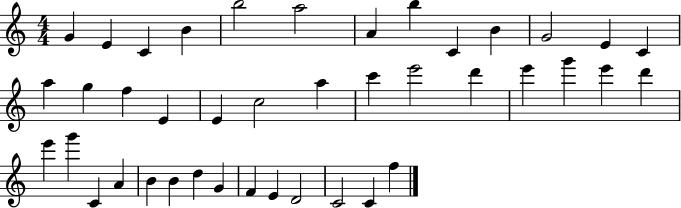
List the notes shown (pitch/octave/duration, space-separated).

G4/q E4/q C4/q B4/q B5/h A5/h A4/q B5/q C4/q B4/q G4/h E4/q C4/q A5/q G5/q F5/q E4/q E4/q C5/h A5/q C6/q E6/h D6/q E6/q G6/q E6/q D6/q E6/q G6/q C4/q A4/q B4/q B4/q D5/q G4/q F4/q E4/q D4/h C4/h C4/q F5/q